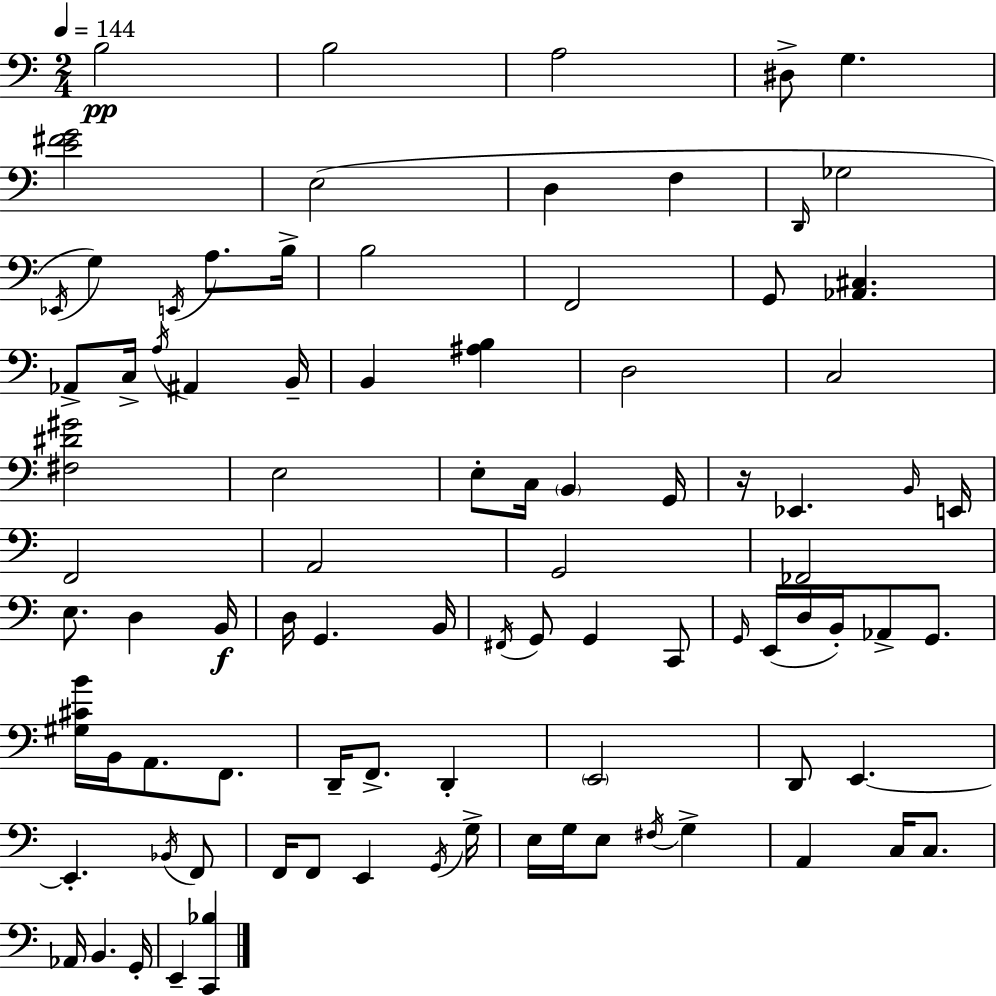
B3/h B3/h A3/h D#3/e G3/q. [E4,F#4,G4]/h E3/h D3/q F3/q {D2/s} Gb3/h {Eb2/s} G3/q {E2/s} A3/e. B3/s B3/h F2/h G2/e [Ab2,C#3]/q. Ab2/e C3/s {A3/s} A#2/q B2/s B2/q [A#3,B3]/q D3/h C3/h [F#3,D#4,G#4]/h E3/h E3/e C3/s B2/q G2/s R/s Eb2/q. {B2/s} E2/s F2/h A2/h G2/h Fb2/h E3/e. D3/q B2/s D3/s G2/q. B2/s {F#2/s} G2/e G2/q C2/e {G2/s} E2/s D3/s B2/s Ab2/e G2/e. [G#3,C#4,B4]/s B2/s A2/e. F2/e. D2/s F2/e. D2/q E2/h D2/e E2/q. E2/q. {Bb2/s} F2/e F2/s F2/e E2/q {G2/s} G3/s E3/s G3/s E3/e {F#3/s} G3/q A2/q C3/s C3/e. Ab2/s B2/q. G2/s E2/q [C2,Bb3]/q